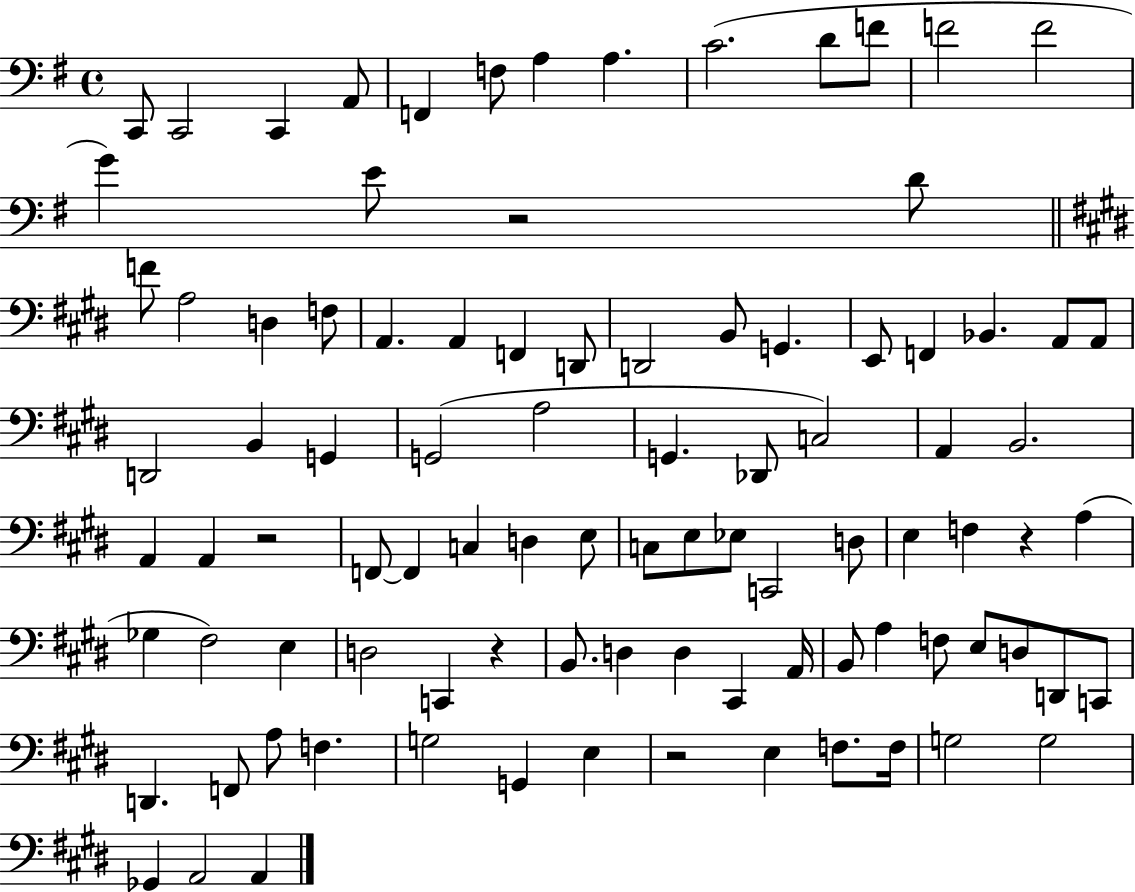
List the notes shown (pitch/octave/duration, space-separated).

C2/e C2/h C2/q A2/e F2/q F3/e A3/q A3/q. C4/h. D4/e F4/e F4/h F4/h G4/q E4/e R/h D4/e F4/e A3/h D3/q F3/e A2/q. A2/q F2/q D2/e D2/h B2/e G2/q. E2/e F2/q Bb2/q. A2/e A2/e D2/h B2/q G2/q G2/h A3/h G2/q. Db2/e C3/h A2/q B2/h. A2/q A2/q R/h F2/e F2/q C3/q D3/q E3/e C3/e E3/e Eb3/e C2/h D3/e E3/q F3/q R/q A3/q Gb3/q F#3/h E3/q D3/h C2/q R/q B2/e. D3/q D3/q C#2/q A2/s B2/e A3/q F3/e E3/e D3/e D2/e C2/e D2/q. F2/e A3/e F3/q. G3/h G2/q E3/q R/h E3/q F3/e. F3/s G3/h G3/h Gb2/q A2/h A2/q